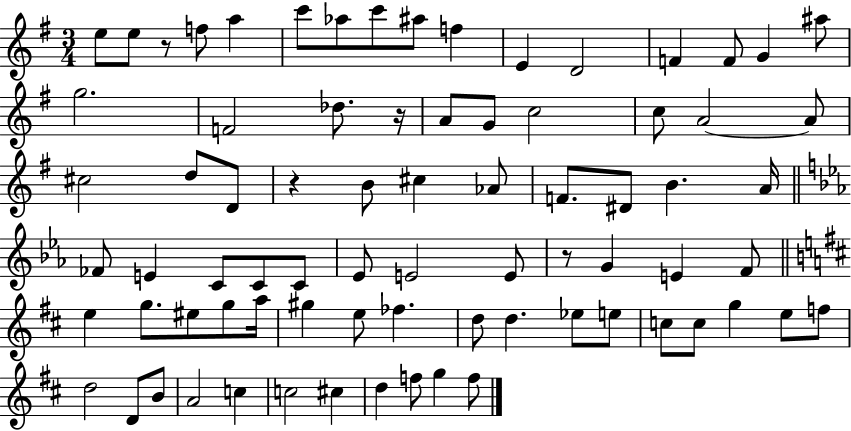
X:1
T:
M:3/4
L:1/8
K:G
e e z =f a2 | c' _a c' ^a =f2 | E2 D4 | =F2 =F G2 ^a |
g6 | =F4 _d3/2 z/2 | A G c4 | c A4- A |
^c4 d D | z2 B ^c2 _A | =F3/2 ^D B3 A/2 ||
K:Eb
_F =E2 C C C | E =E4 =E | z G2 =E2 F ||
K:Bm
e2 g3/2 ^e g a/2 | ^g2 e _f3 | d d3 _e =e | =c =c g2 e =f |
d4 D B | A4 =c2 | =c4 ^c2 | d2 =f g2 =f |]